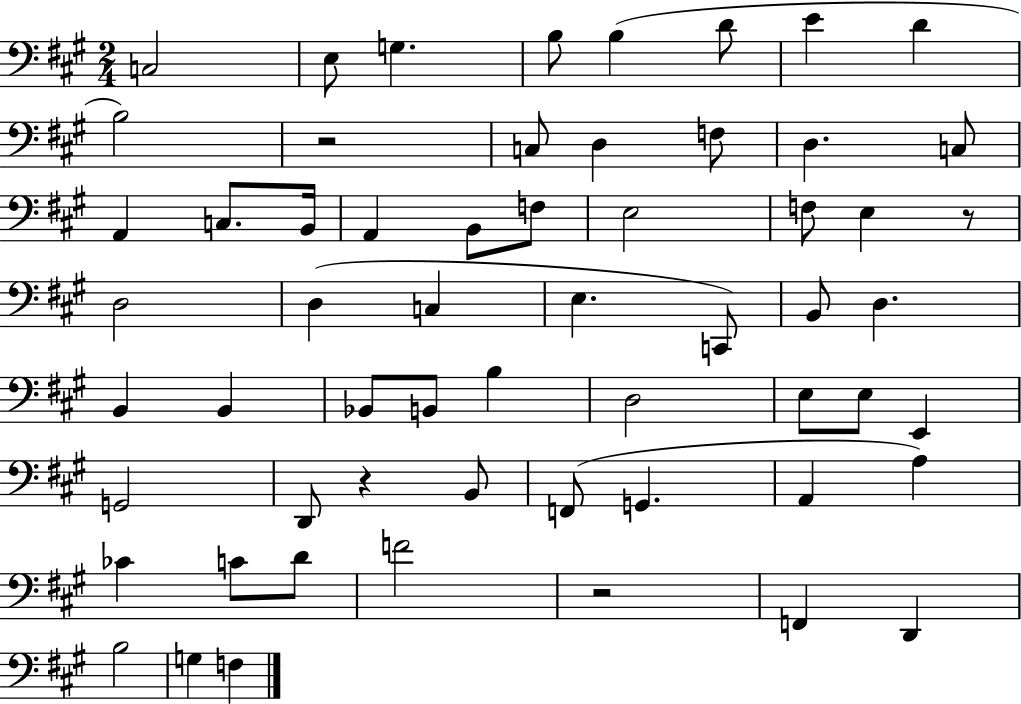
{
  \clef bass
  \numericTimeSignature
  \time 2/4
  \key a \major
  c2 | e8 g4. | b8 b4( d'8 | e'4 d'4 | \break b2) | r2 | c8 d4 f8 | d4. c8 | \break a,4 c8. b,16 | a,4 b,8 f8 | e2 | f8 e4 r8 | \break d2 | d4( c4 | e4. c,8) | b,8 d4. | \break b,4 b,4 | bes,8 b,8 b4 | d2 | e8 e8 e,4 | \break g,2 | d,8 r4 b,8 | f,8( g,4. | a,4 a4) | \break ces'4 c'8 d'8 | f'2 | r2 | f,4 d,4 | \break b2 | g4 f4 | \bar "|."
}